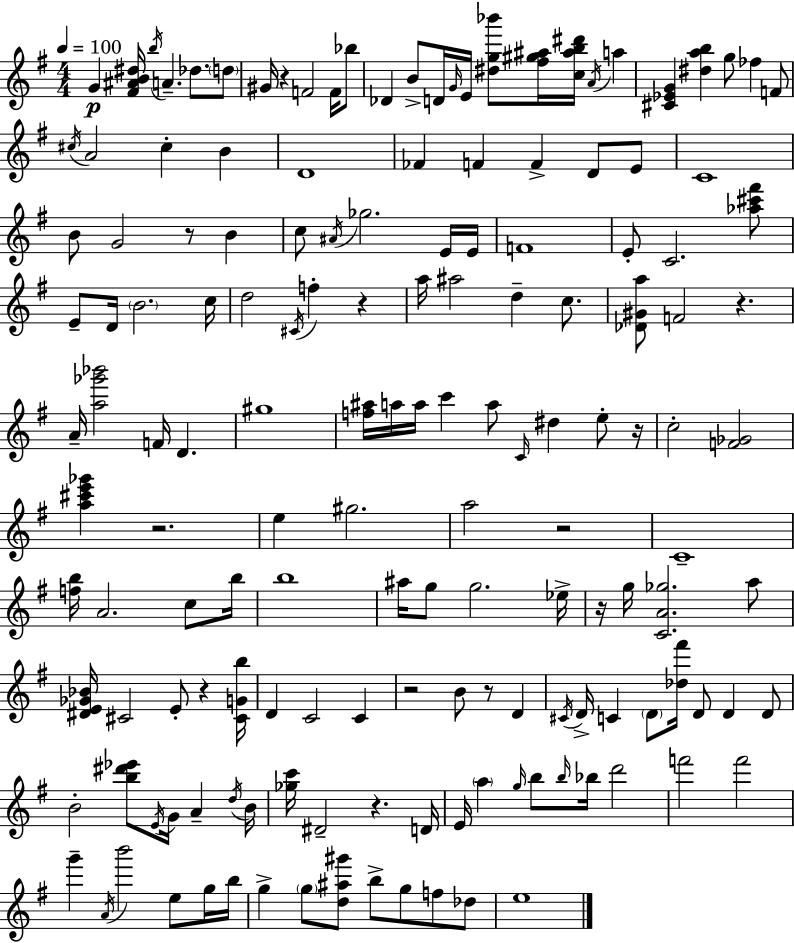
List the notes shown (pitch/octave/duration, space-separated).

G4/q [F#4,A#4,B4,D#5]/s {B5/s} A4/q. Db5/e. D5/e G#4/s R/q F4/h F4/s Bb5/e Db4/q B4/e D4/s {G4/s} E4/s [D#5,G5,Bb6]/e [F#5,G#5,A#5]/s [C5,A#5,B5,D#6]/s {A4/s} A5/q [C#4,Eb4,G4]/q [D#5,A5,B5]/q G5/e Fb5/q F4/e {C#5/s} A4/h C#5/q B4/q D4/w Fb4/q F4/q F4/q D4/e E4/e C4/w B4/e G4/h R/e B4/q C5/e {A#4/s} Gb5/h. E4/s E4/s F4/w E4/e C4/h. [Ab5,C#6,F#6]/e E4/e D4/s B4/h. C5/s D5/h {C#4/s} F5/q R/q A5/s A#5/h D5/q C5/e. [Db4,G#4,A5]/e F4/h R/q. A4/s [A5,Gb6,Bb6]/h F4/s D4/q. G#5/w [F5,A#5]/s A5/s A5/s C6/q A5/e {C4/s} D#5/q E5/e R/s C5/h [F4,Gb4]/h [A5,C#6,E6,Gb6]/q R/h. E5/q G#5/h. A5/h R/h C4/w [F5,B5]/s A4/h. C5/e B5/s B5/w A#5/s G5/e G5/h. Eb5/s R/s G5/s [C4,A4,Gb5]/h. A5/e [D#4,E4,Gb4,Bb4]/s C#4/h E4/e R/q [C#4,G4,B5]/s D4/q C4/h C4/q R/h B4/e R/e D4/q {C#4/s} D4/s C4/q D4/e [Db5,F#6]/s D4/e D4/q D4/e B4/h [B5,D#6,Eb6]/e {E4/s} G4/s A4/q {D5/s} B4/s [Gb5,C6]/s D#4/h R/q. D4/s E4/s A5/q {G5/s} B5/e {B5/s} Bb5/s D6/h F6/h F6/h G6/q {A4/s} B6/h E5/e G5/s B5/s G5/q G5/e [D5,A#5,G#6]/e B5/e G5/e F5/e Db5/e E5/w